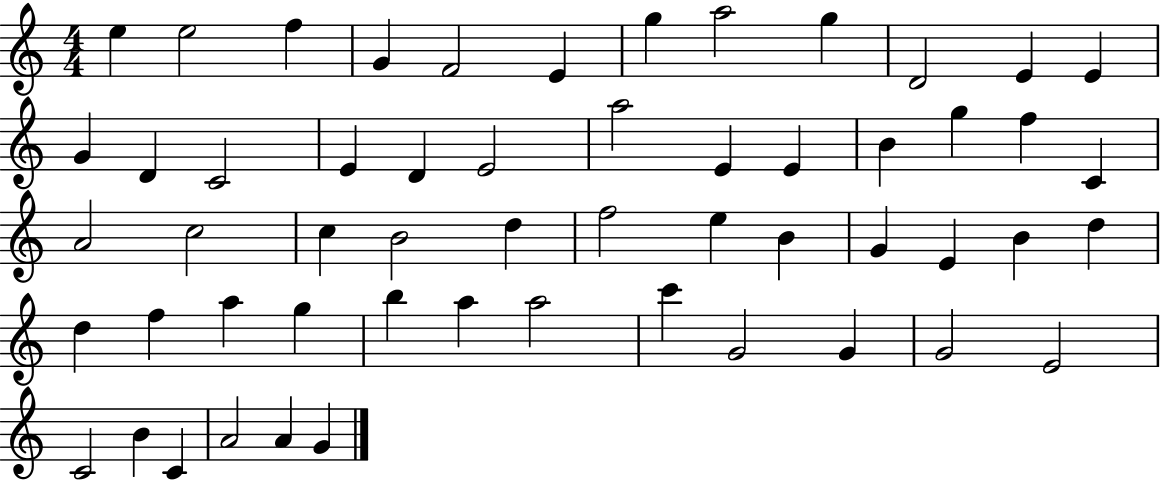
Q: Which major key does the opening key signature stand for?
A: C major